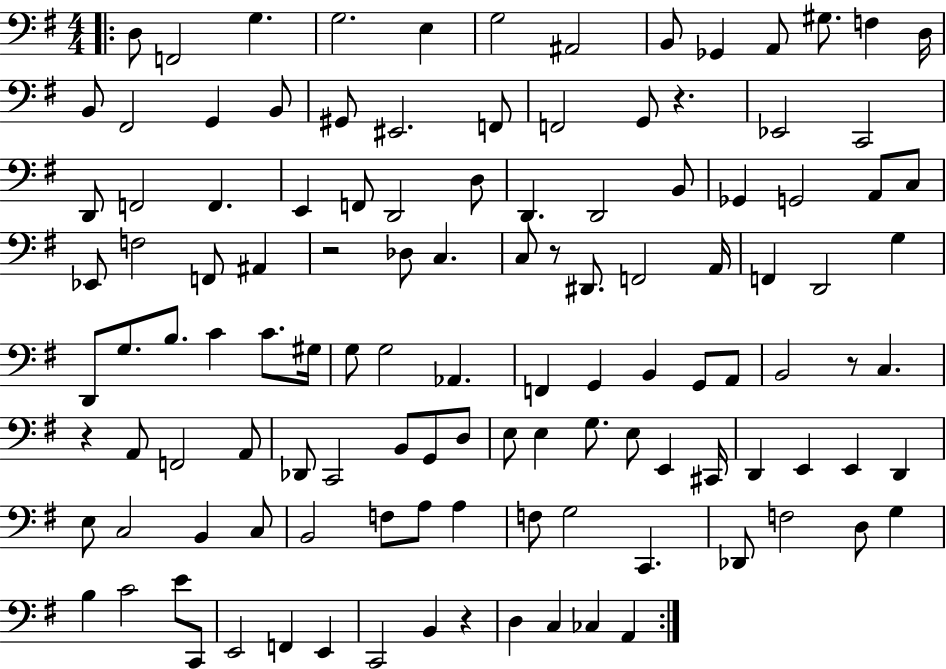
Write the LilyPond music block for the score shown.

{
  \clef bass
  \numericTimeSignature
  \time 4/4
  \key g \major
  \repeat volta 2 { \bar ".|:" d8 f,2 g4. | g2. e4 | g2 ais,2 | b,8 ges,4 a,8 gis8. f4 d16 | \break b,8 fis,2 g,4 b,8 | gis,8 eis,2. f,8 | f,2 g,8 r4. | ees,2 c,2 | \break d,8 f,2 f,4. | e,4 f,8 d,2 d8 | d,4. d,2 b,8 | ges,4 g,2 a,8 c8 | \break ees,8 f2 f,8 ais,4 | r2 des8 c4. | c8 r8 dis,8. f,2 a,16 | f,4 d,2 g4 | \break d,8 g8. b8. c'4 c'8. gis16 | g8 g2 aes,4. | f,4 g,4 b,4 g,8 a,8 | b,2 r8 c4. | \break r4 a,8 f,2 a,8 | des,8 c,2 b,8 g,8 d8 | e8 e4 g8. e8 e,4 cis,16 | d,4 e,4 e,4 d,4 | \break e8 c2 b,4 c8 | b,2 f8 a8 a4 | f8 g2 c,4. | des,8 f2 d8 g4 | \break b4 c'2 e'8 c,8 | e,2 f,4 e,4 | c,2 b,4 r4 | d4 c4 ces4 a,4 | \break }
}